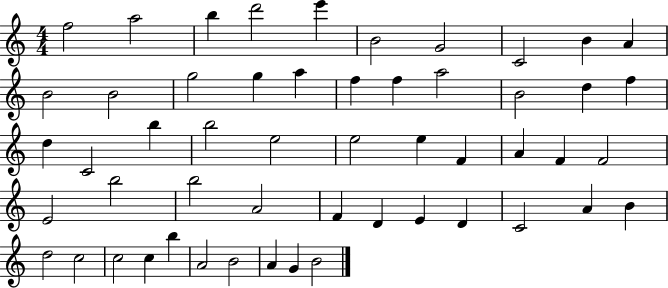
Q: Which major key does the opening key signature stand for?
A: C major